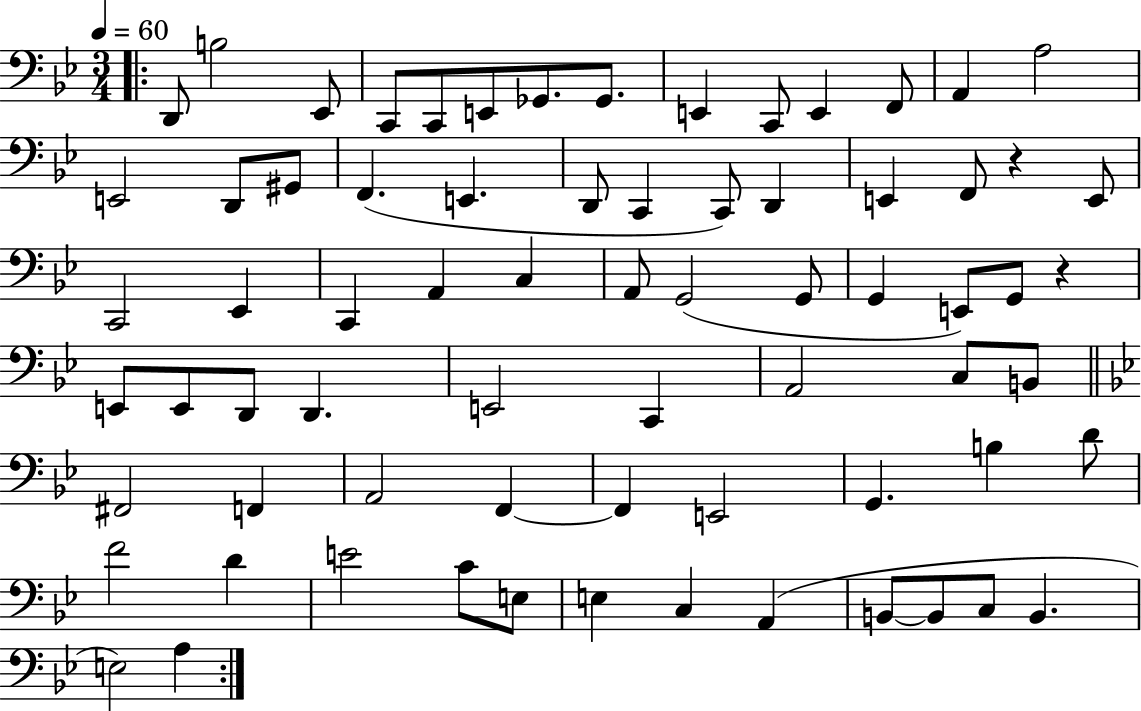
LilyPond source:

{
  \clef bass
  \numericTimeSignature
  \time 3/4
  \key bes \major
  \tempo 4 = 60
  \repeat volta 2 { \bar ".|:" d,8 b2 ees,8 | c,8 c,8 e,8 ges,8. ges,8. | e,4 c,8 e,4 f,8 | a,4 a2 | \break e,2 d,8 gis,8 | f,4.( e,4. | d,8 c,4 c,8) d,4 | e,4 f,8 r4 e,8 | \break c,2 ees,4 | c,4 a,4 c4 | a,8 g,2( g,8 | g,4 e,8) g,8 r4 | \break e,8 e,8 d,8 d,4. | e,2 c,4 | a,2 c8 b,8 | \bar "||" \break \key bes \major fis,2 f,4 | a,2 f,4~ | f,4 e,2 | g,4. b4 d'8 | \break f'2 d'4 | e'2 c'8 e8 | e4 c4 a,4( | b,8~ b,8 c8 b,4. | \break e2) a4 | }
}